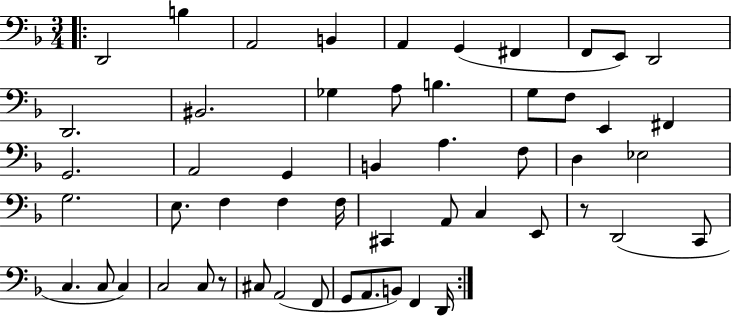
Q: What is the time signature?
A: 3/4